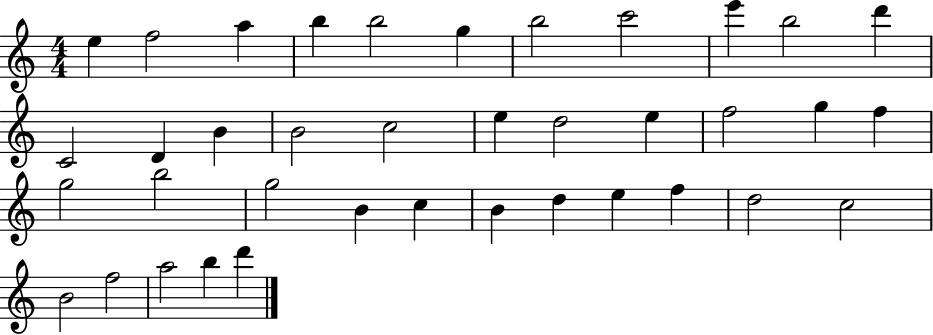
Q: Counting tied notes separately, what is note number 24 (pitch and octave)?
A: B5